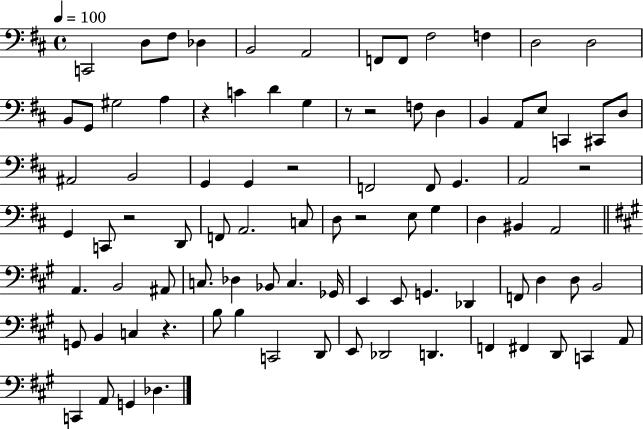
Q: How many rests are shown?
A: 8